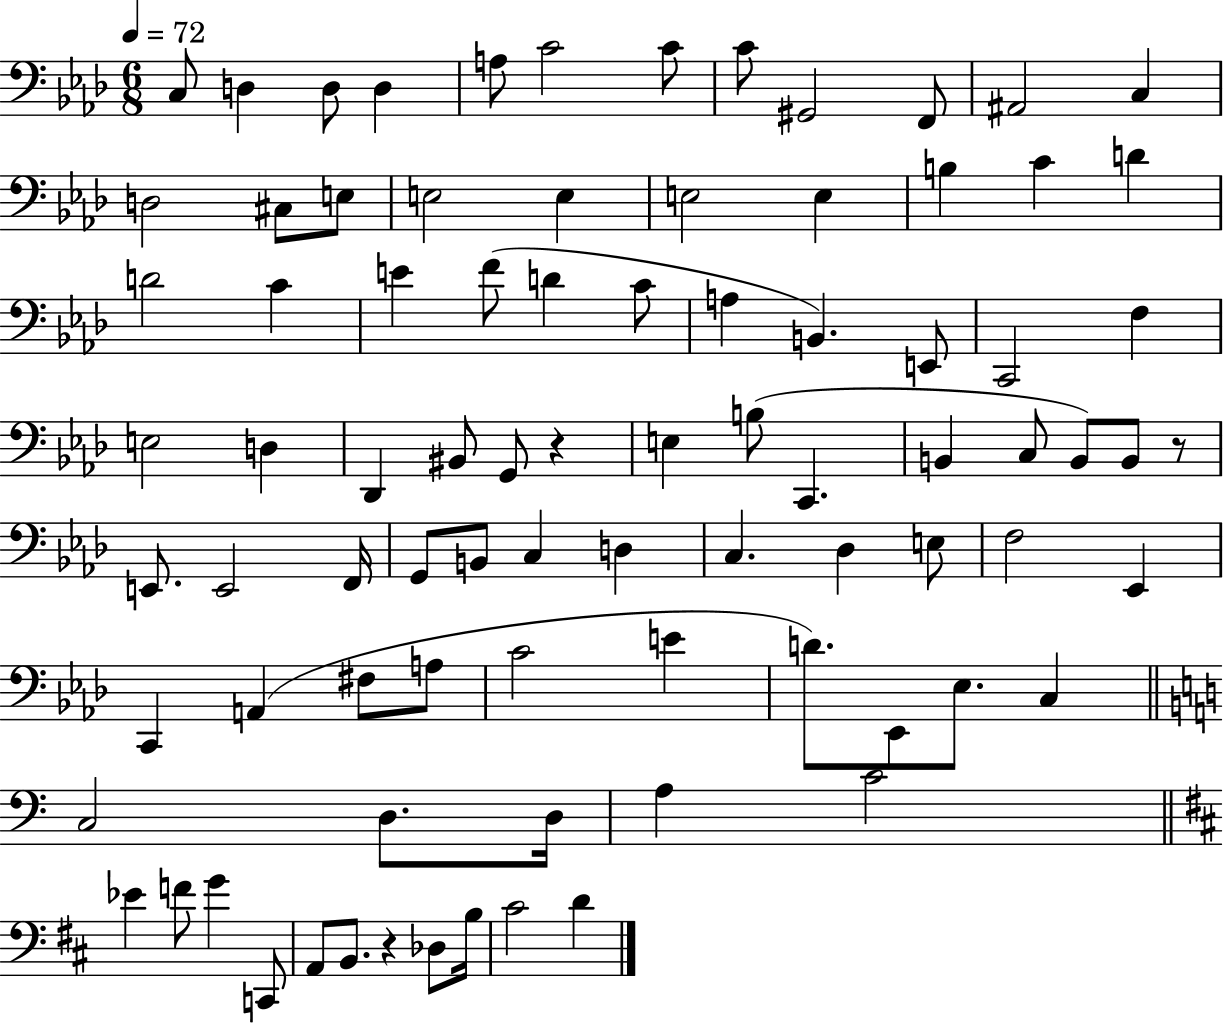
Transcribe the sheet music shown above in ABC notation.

X:1
T:
M:6/8
L:1/8
Q:1/4=72
K:Ab clef=bass
C, =D,2 =D, =D,2 | =A, C4 C | C ^G,,4 F,, | ^A,,4 C,2 |
=D,4 ^C, =E, | =E,4 =E,2 | =E,4 =E,2 | =B,2 C2 =D2 |
=D4 C2 | =E2 (F =D2 C | =A,2 =B,,3) =E,, | C,,4 F,2 |
=E,4 =D,2 | D,,2 ^B,, G,, z2 | =E,2 (=B, C,,3 | =B,,2 C, =B,,) =B,, z |
=E,,3/2 =E,,4 F,,/2 | G,, =B,, C,2 =D,2 | C,3 D,2 =E, | F,4 E,,2 |
C,,2 (=A,,2 ^F, =A, | C4 =E2 | =D3/2) E,, E,3/2 C,2 ||
K:Am clef=bass
C,4 D,3/2 D,/2 | A,2 C4 ||
K:Bm clef=bass
_E2 =F G2 =C,, | A,, B,,3/2 z2 _D, B,/2 | C4 D2 |]